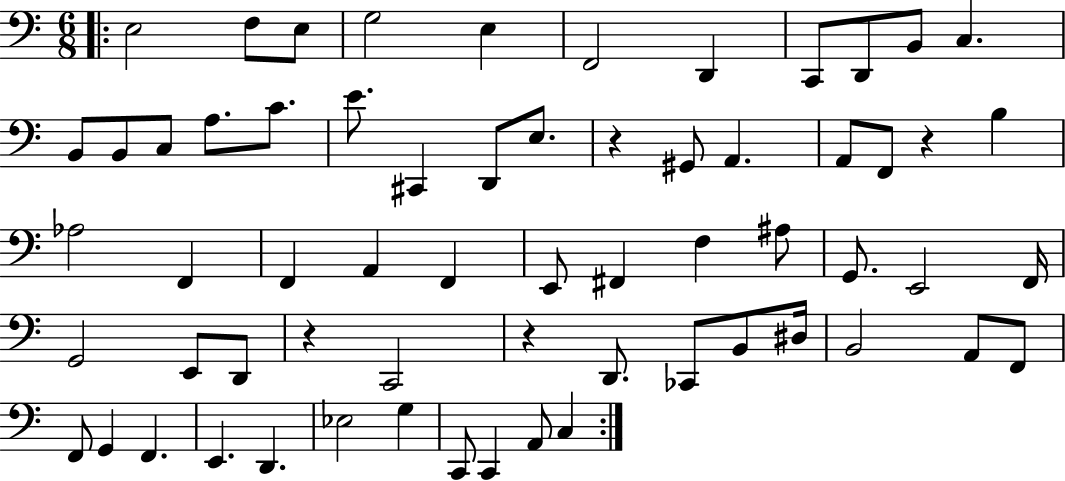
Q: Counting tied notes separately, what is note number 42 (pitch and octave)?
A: D2